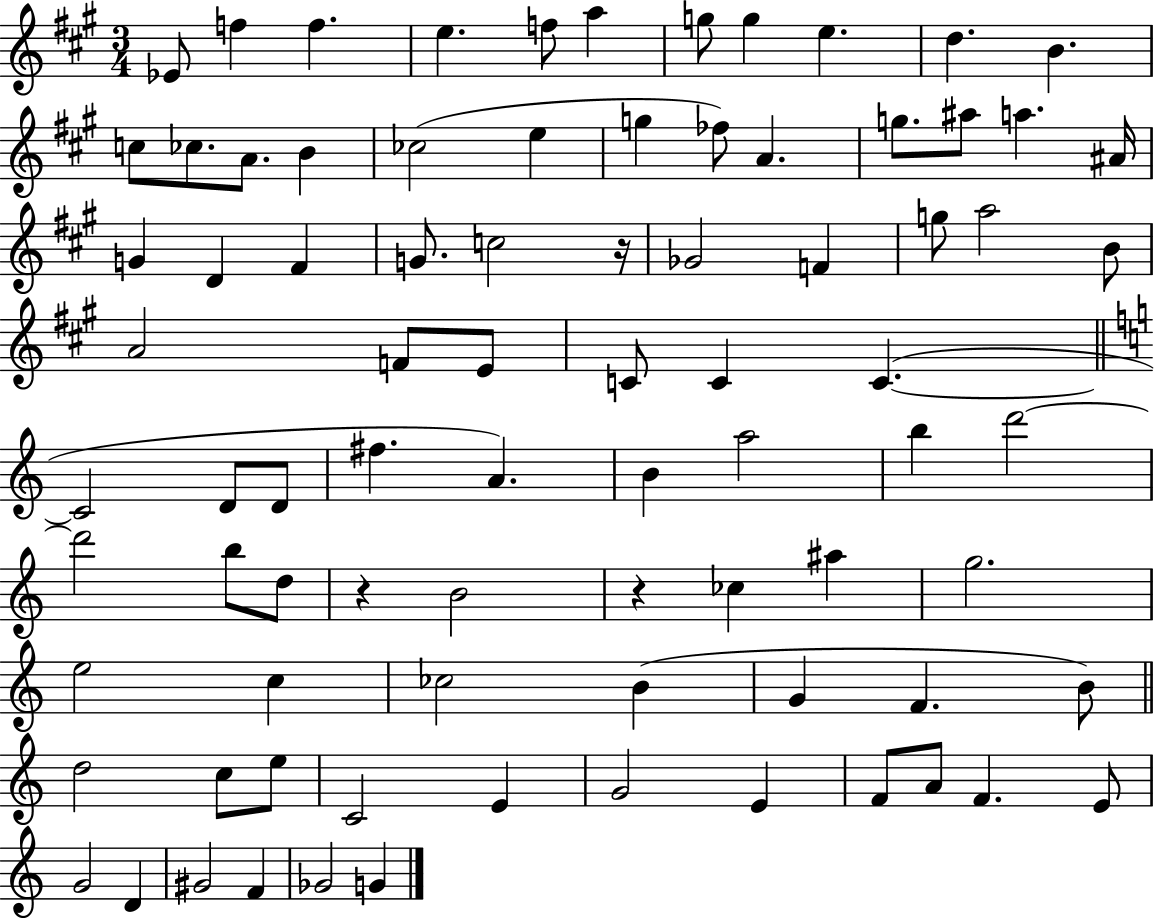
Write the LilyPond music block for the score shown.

{
  \clef treble
  \numericTimeSignature
  \time 3/4
  \key a \major
  ees'8 f''4 f''4. | e''4. f''8 a''4 | g''8 g''4 e''4. | d''4. b'4. | \break c''8 ces''8. a'8. b'4 | ces''2( e''4 | g''4 fes''8) a'4. | g''8. ais''8 a''4. ais'16 | \break g'4 d'4 fis'4 | g'8. c''2 r16 | ges'2 f'4 | g''8 a''2 b'8 | \break a'2 f'8 e'8 | c'8 c'4 c'4.~( | \bar "||" \break \key c \major c'2 d'8 d'8 | fis''4. a'4.) | b'4 a''2 | b''4 d'''2~ | \break d'''2 b''8 d''8 | r4 b'2 | r4 ces''4 ais''4 | g''2. | \break e''2 c''4 | ces''2 b'4( | g'4 f'4. b'8) | \bar "||" \break \key a \minor d''2 c''8 e''8 | c'2 e'4 | g'2 e'4 | f'8 a'8 f'4. e'8 | \break g'2 d'4 | gis'2 f'4 | ges'2 g'4 | \bar "|."
}